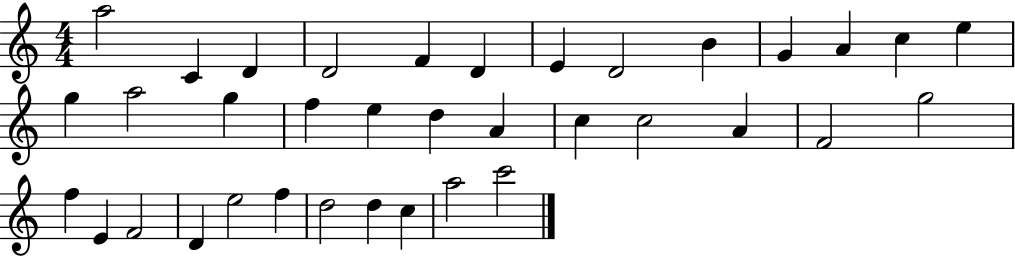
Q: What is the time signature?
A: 4/4